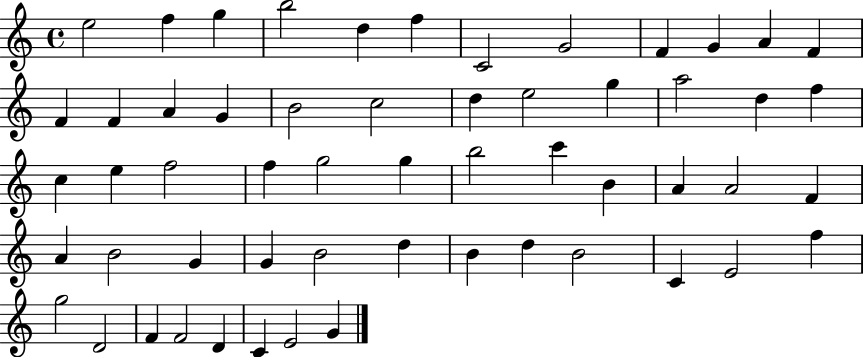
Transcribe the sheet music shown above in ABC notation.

X:1
T:
M:C
L:1/8
K:C
e4 f2 g2 | b4 d2 f2 | C4 G4 | F2 G2 A2 F2 |
F2 F2 A2 G2 | B4 c4 | d2 e4 g2 | a4 d2 f2 |
c2 e2 f4 | f2 g4 g2 | b4 c'2 B2 | A2 A4 F2 |
A2 B4 G2 | G2 B4 d2 | B2 d2 B4 | C2 E4 f2 |
g4 D4 | F2 F4 D2 | C2 E4 G2 |]